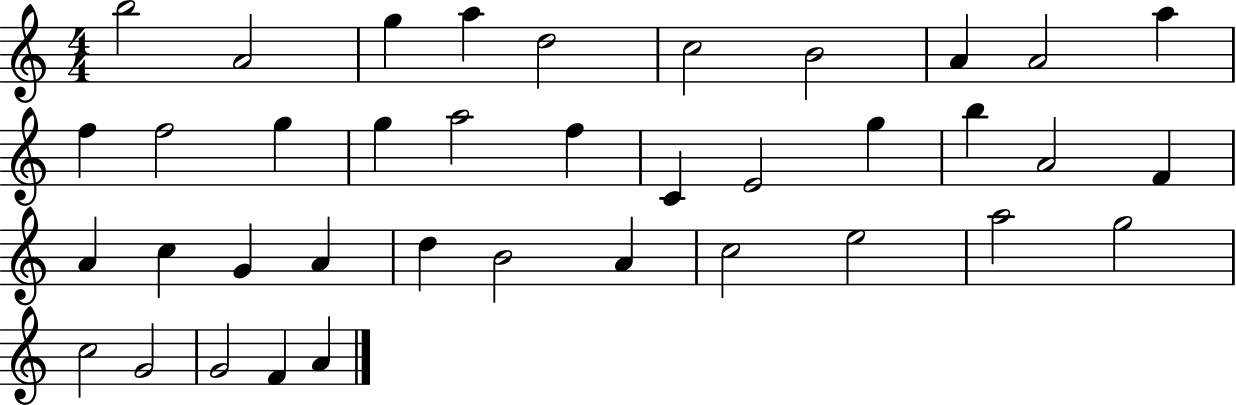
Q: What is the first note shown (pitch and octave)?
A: B5